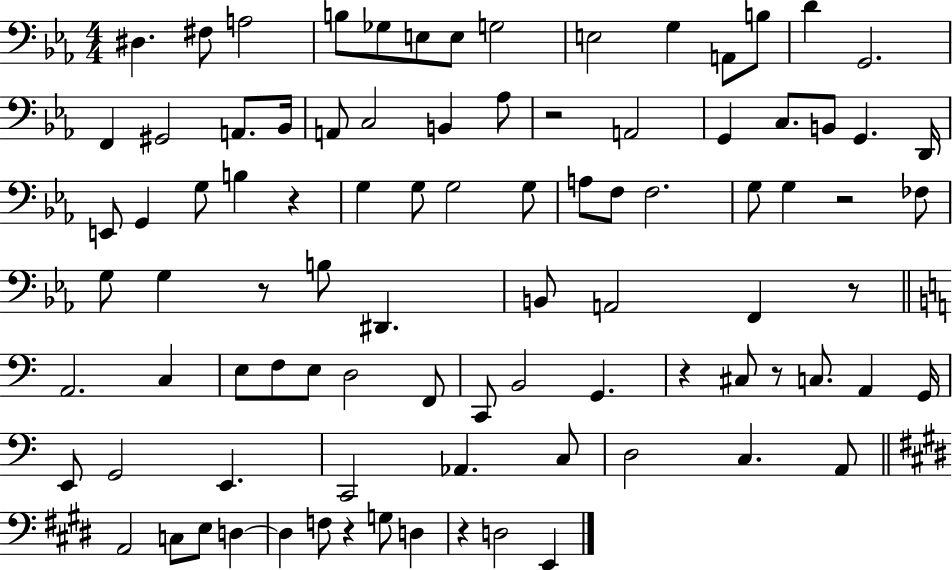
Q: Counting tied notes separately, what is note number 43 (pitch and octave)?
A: G3